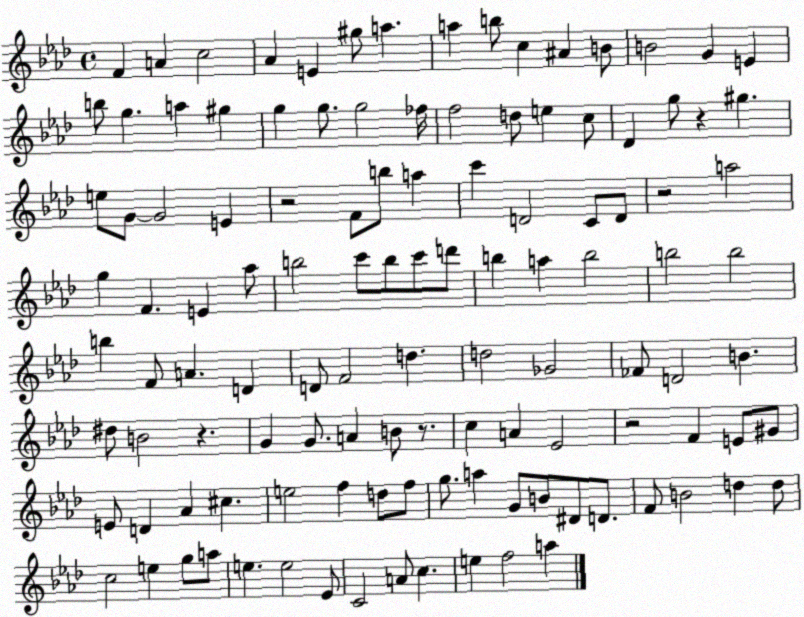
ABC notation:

X:1
T:
M:C
L:1/8
K:Ab
F2 =A2 c4 | A2 =E2 ^g =a3 | =a2 =b c2 ^A2 =B | =B4 G2 =E2 |
=b g3 =a2 ^g2 | g2 g3/2 g4 _f/2 | f4 =d =e2 c | D2 g z2 ^g3 |
=e G- G4 =E2 | z4 F =b =a2 | c'2 =D4 C =D | z4 =a4 |
g2 F3 =E2 a | =b4 c' =b c' =d' | =b2 =a2 =b4 | =b4 =b4 |
=b2 F =A3 =D2 | =D F4 =d3 | =d4 _G4 | _F =D4 =B3 |
^d =B4 z3 | G2 G3/2 =A2 =B z3/2 | c2 =A2 E4 | z4 F2 =E ^G |
=E =D2 A2 ^c3 | =e4 f2 =d f | g3/2 =a2 G =B ^D =D3/2 | F =B4 =d2 =d |
c4 =e2 g =a | =e3 =e4 _E | C4 =A c3 | =e2 f4 =a2 |]